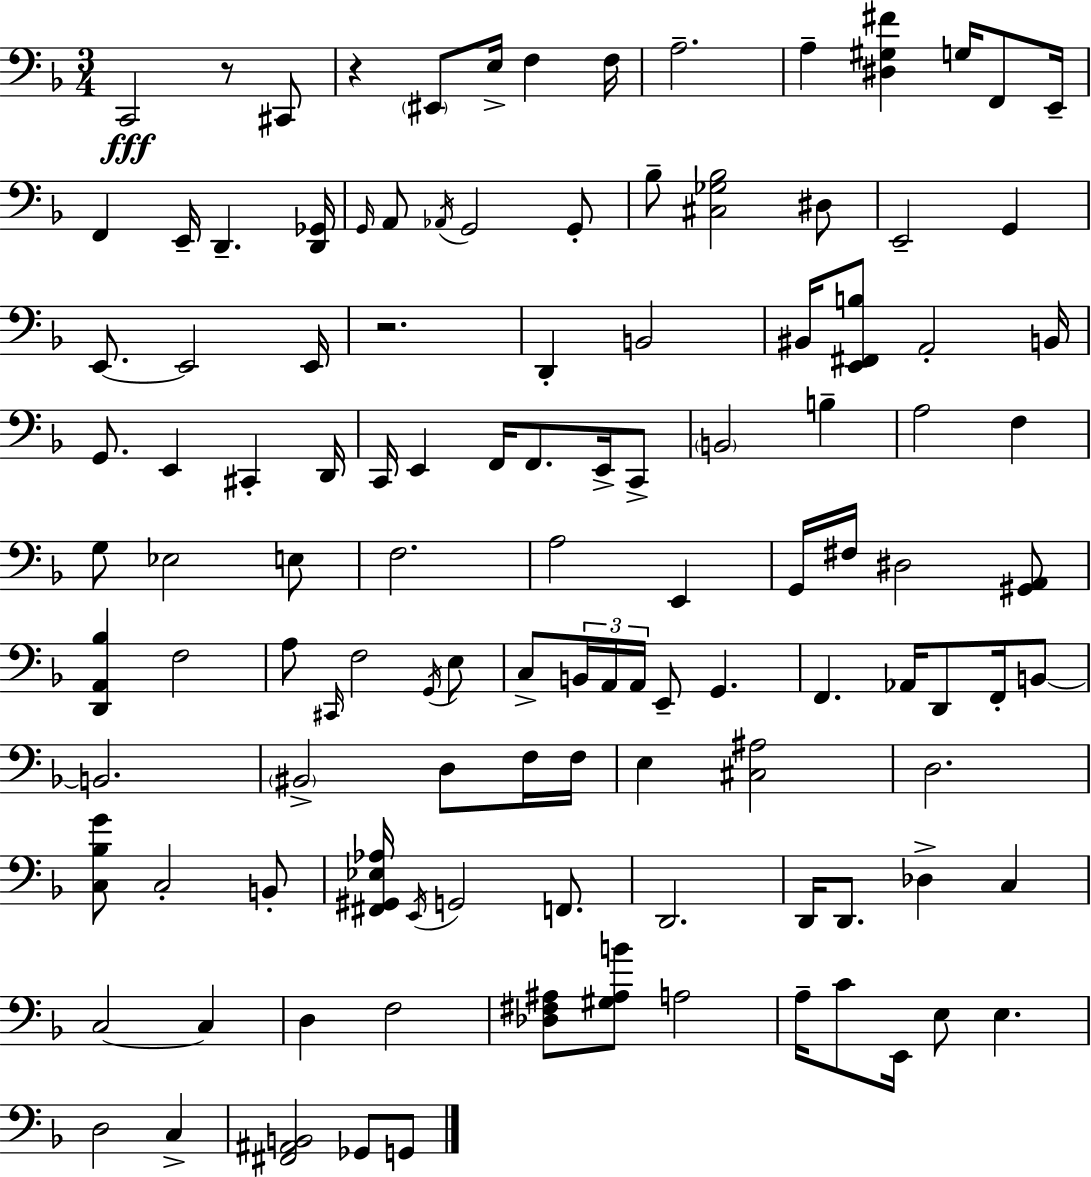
X:1
T:
M:3/4
L:1/8
K:Dm clef=bass
!fff!C,,4 z ^C,, | z2 ^E,, !accent!=E,/2 F,2 F,/2 | !tenuto!A,6 | !tenuto!A,2 [^D,^G,^F]2 =G,/2 =F,, !tenuto!E,,/2 |
F,,2 !tenuto!E,,/2 !tenuto!D,,3 [D,,_G,,]/2 | {G,,/2} A,, {/_A,,/2} G,,4 .G,, | !tenuto!B, [^C,_G,B,]4 ^D, | !tenuto!E,,4 G,,2 |
E,,3/2- E,,4 E,,/2 | z6 | .D,,2 =B,,4 | ^B,,/2 [E,,^F,,=B,] .A,,4 =B,,/2 |
G,,3/2 E,,2 .^C,,2 D,,/2 | C,,/2 E,,2 F,,/2 F,,3/2 !accent!E,,/2 !accent!C,, | =B,,4 !tenuto!=B,2 | A,4 F,2 |
G, _E,4 =E, | F,6 | A,4 E,,2 | G,,/2 ^F,/2 ^D,4 [^G,,A,,] |
[D,,A,,B,]2 F,4 | A, {^C,,/2} F,4 {/G,,/2} E, | !accent!C, (3=B,,/2 A,,/2 A,,/2 !tenuto!E,, G,,3 | F,,3 _A,,/2 D,, .F,,/2 =B,,- |
=B,,6 | !accent!^B,,4 D, F,/2 F,/2 | E,2 [^C,^A,]4 | D,6 |
[C,B,G] .C,4 .=B,, | [^F,,^G,,_E,_A,]/2 {/=E,,/2} =G,,4 =F,,3/2 | D,,6 | D,,/2 D,,3/2 !accent!_D,2 C,2 |
C,4- C,2 | D,2 F,4 | [_D,^F,^A,] [^G,^A,=B] =A,4 | !tenuto!A,/2 C E,,/2 E, E,3 |
D,4 !accent!C,2 | [^F,,^A,,=B,,]4 _G,, =G,, |]